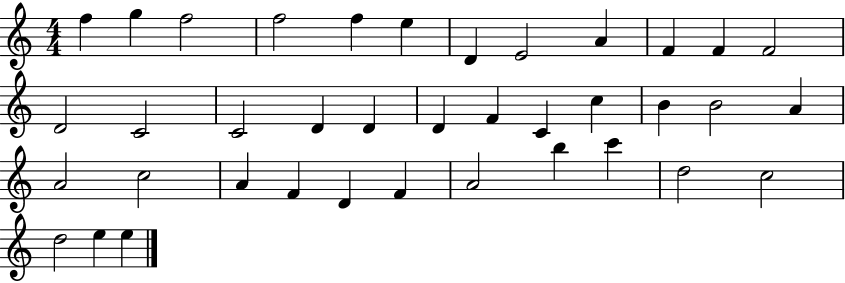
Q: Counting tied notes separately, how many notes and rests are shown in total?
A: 38